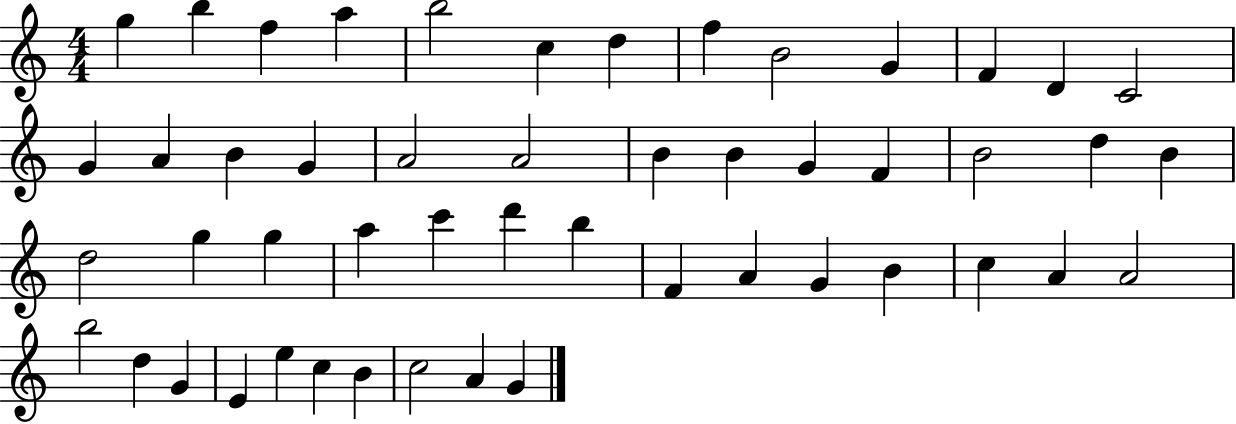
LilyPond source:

{
  \clef treble
  \numericTimeSignature
  \time 4/4
  \key c \major
  g''4 b''4 f''4 a''4 | b''2 c''4 d''4 | f''4 b'2 g'4 | f'4 d'4 c'2 | \break g'4 a'4 b'4 g'4 | a'2 a'2 | b'4 b'4 g'4 f'4 | b'2 d''4 b'4 | \break d''2 g''4 g''4 | a''4 c'''4 d'''4 b''4 | f'4 a'4 g'4 b'4 | c''4 a'4 a'2 | \break b''2 d''4 g'4 | e'4 e''4 c''4 b'4 | c''2 a'4 g'4 | \bar "|."
}